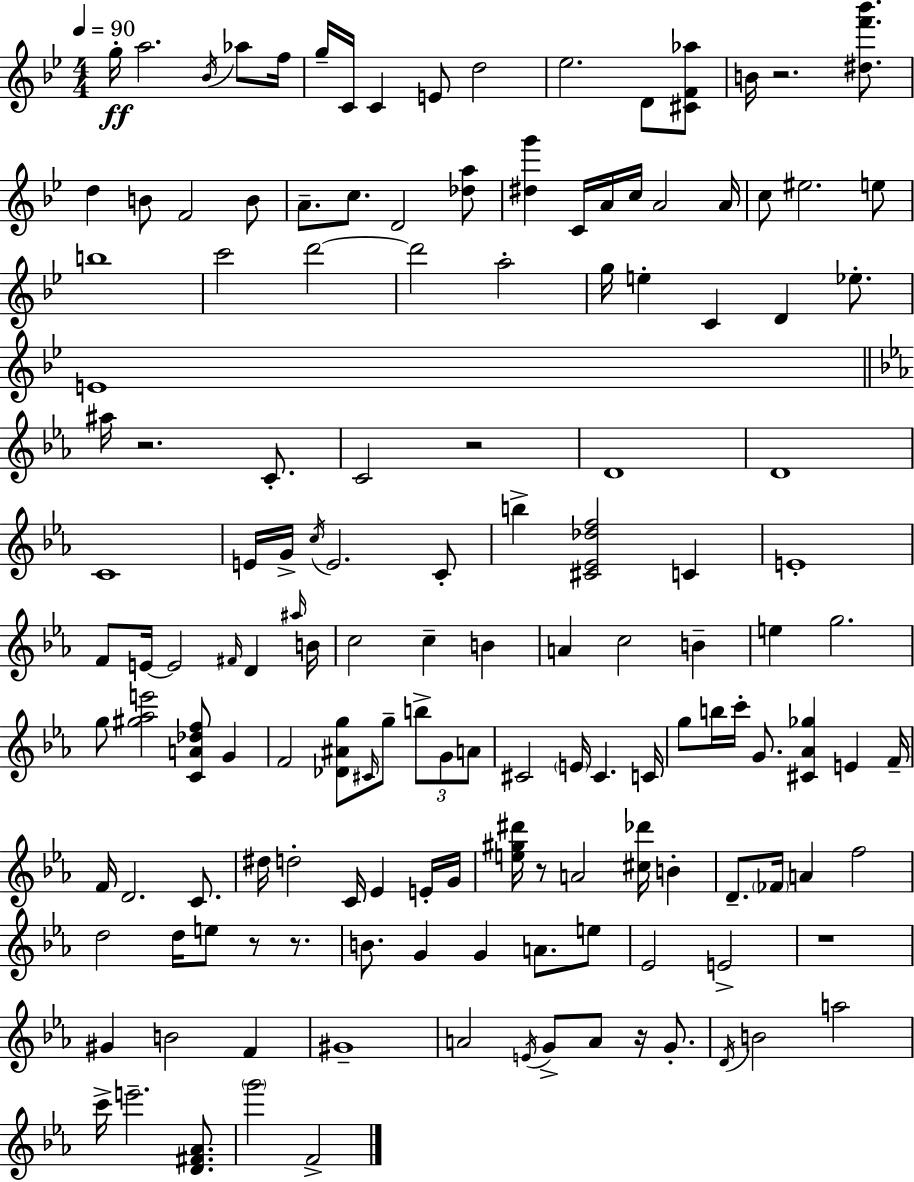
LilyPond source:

{
  \clef treble
  \numericTimeSignature
  \time 4/4
  \key bes \major
  \tempo 4 = 90
  g''16-.\ff a''2. \acciaccatura { bes'16 } aes''8 f''16 | g''16-- c'16 c'4 e'8 d''2 | ees''2. d'8 <cis' f' aes''>8 | b'16 r2. <dis'' f''' bes'''>8. | \break d''4 b'8 f'2 b'8 | a'8.-- c''8. d'2 <des'' a''>8 | <dis'' g'''>4 c'16 a'16 c''16 a'2 a'16 | c''8 eis''2. e''8 | \break b''1 | c'''2 d'''2~ | d'''2 a''2-. | g''16 e''4-. c'4 d'4 ees''8.-. | \break e'1 | \bar "||" \break \key ees \major ais''16 r2. c'8.-. | c'2 r2 | d'1 | d'1 | \break c'1 | e'16 g'16-> \acciaccatura { c''16 } e'2. c'8-. | b''4-> <cis' ees' des'' f''>2 c'4 | e'1-. | \break f'8 e'16~ e'2 \grace { fis'16 } d'4 \grace { ais''16 } b'16 | c''2 c''4-- b'4 | a'4 c''2 b'4-- | e''4 g''2. | \break g''8 <gis'' aes'' e'''>2 <c' a' des'' f''>8 g'4 | f'2 <des' ais' g''>8 \grace { cis'16 } g''8-- \tuplet 3/2 { b''8-> g'8 a'8 } | cis'2 \parenthesize e'16 cis'4. c'16 | g''8 b''16 c'''16-. g'8. <cis' aes' ges''>4 e'4 f'16-- | \break f'16 d'2. c'8. | dis''16 d''2-. c'16 ees'4 e'16-. g'16 | <e'' gis'' dis'''>16 r8 a'2 <cis'' des'''>16 b'4-. | d'8.-- \parenthesize fes'16 a'4 f''2 | \break d''2 d''16 e''8 r8 r8. | b'8. g'4 g'4 a'8. e''8 | ees'2 e'2-> | r1 | \break gis'4 b'2 f'4 | gis'1-- | a'2 \acciaccatura { e'16 } g'8-> a'8 r16 g'8.-. | \acciaccatura { d'16 } b'2 a''2 | \break c'''16-> e'''2.-- <d' fis' aes'>8. | \parenthesize g'''2 f'2-> | \bar "|."
}